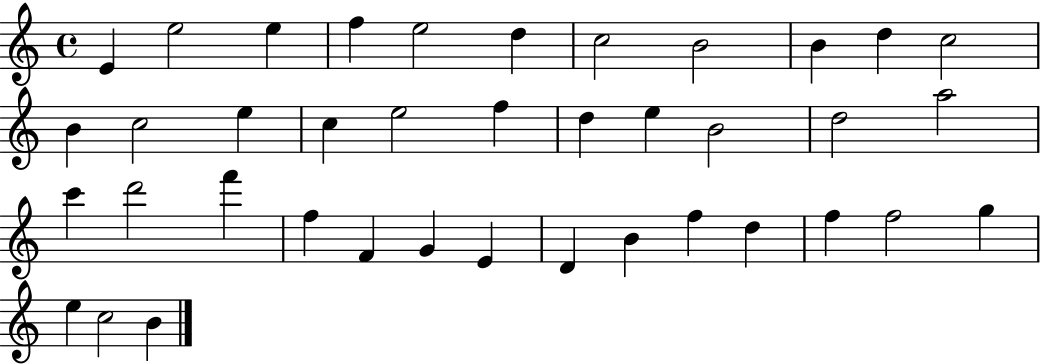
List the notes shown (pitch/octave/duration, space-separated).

E4/q E5/h E5/q F5/q E5/h D5/q C5/h B4/h B4/q D5/q C5/h B4/q C5/h E5/q C5/q E5/h F5/q D5/q E5/q B4/h D5/h A5/h C6/q D6/h F6/q F5/q F4/q G4/q E4/q D4/q B4/q F5/q D5/q F5/q F5/h G5/q E5/q C5/h B4/q